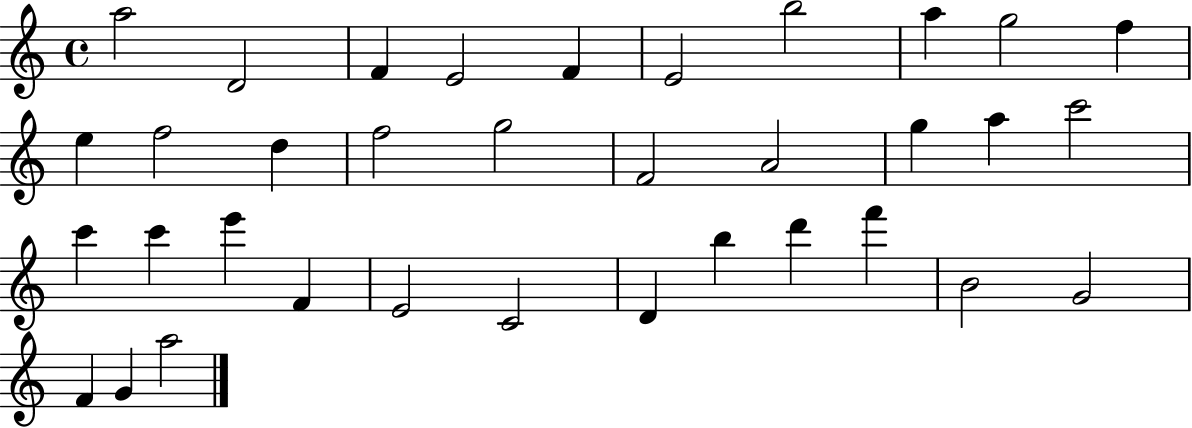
{
  \clef treble
  \time 4/4
  \defaultTimeSignature
  \key c \major
  a''2 d'2 | f'4 e'2 f'4 | e'2 b''2 | a''4 g''2 f''4 | \break e''4 f''2 d''4 | f''2 g''2 | f'2 a'2 | g''4 a''4 c'''2 | \break c'''4 c'''4 e'''4 f'4 | e'2 c'2 | d'4 b''4 d'''4 f'''4 | b'2 g'2 | \break f'4 g'4 a''2 | \bar "|."
}